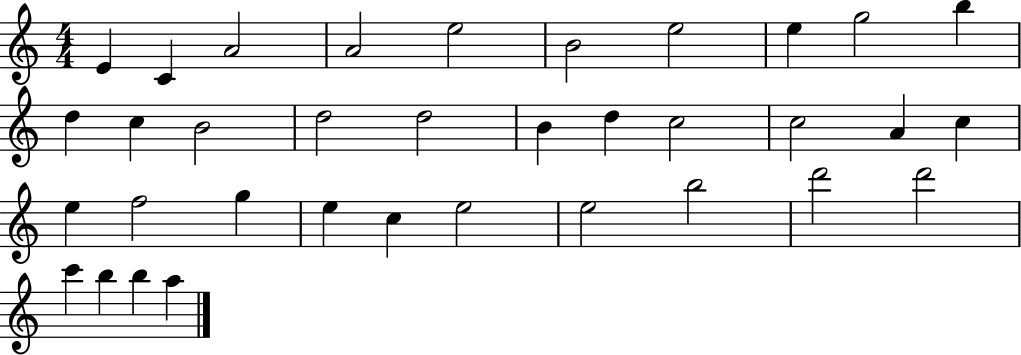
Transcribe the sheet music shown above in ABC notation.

X:1
T:
M:4/4
L:1/8
K:C
E2 C2 A4 | A4 e4 | B4 e4 | e2 g4 b2 |
d2 c2 B4 | d4 d4 | B2 d2 c4 | c4 A2 c2 |
e2 f4 g2 | e2 c2 e4 | e4 b4 | d'4 d'4 |
c'2 b2 b2 a2 |]